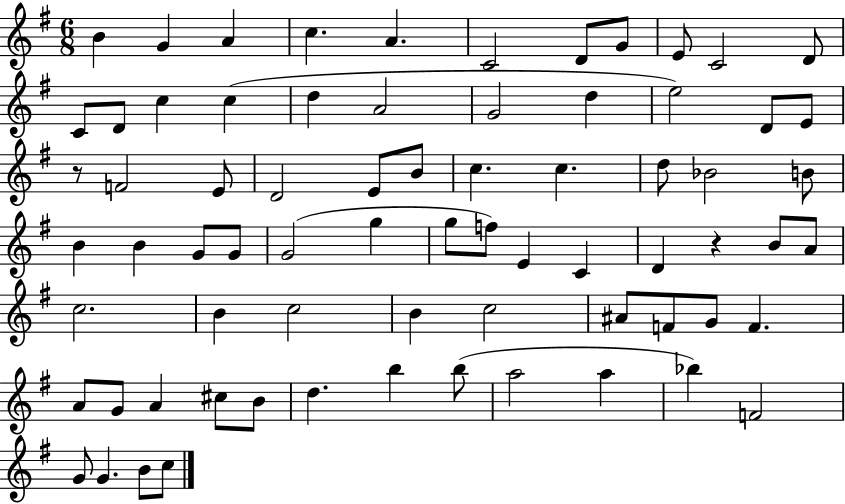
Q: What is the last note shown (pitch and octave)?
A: C5